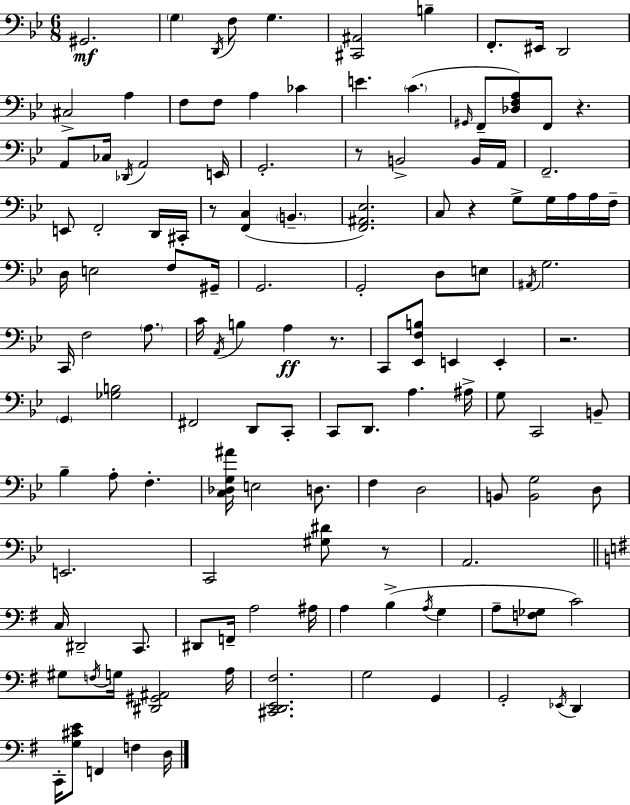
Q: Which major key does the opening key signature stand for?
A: Bb major